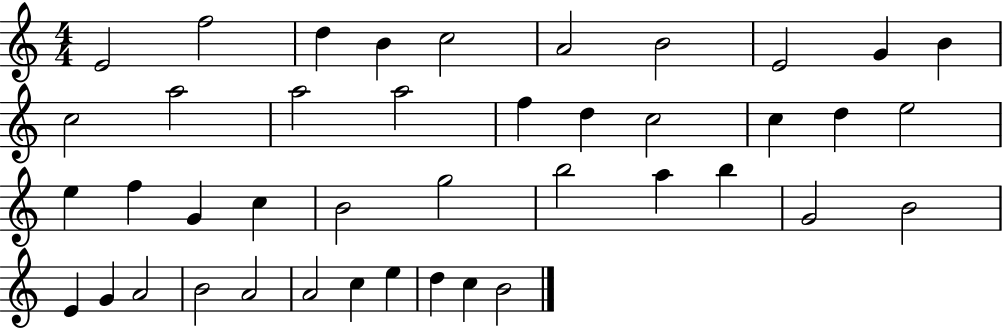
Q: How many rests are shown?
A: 0